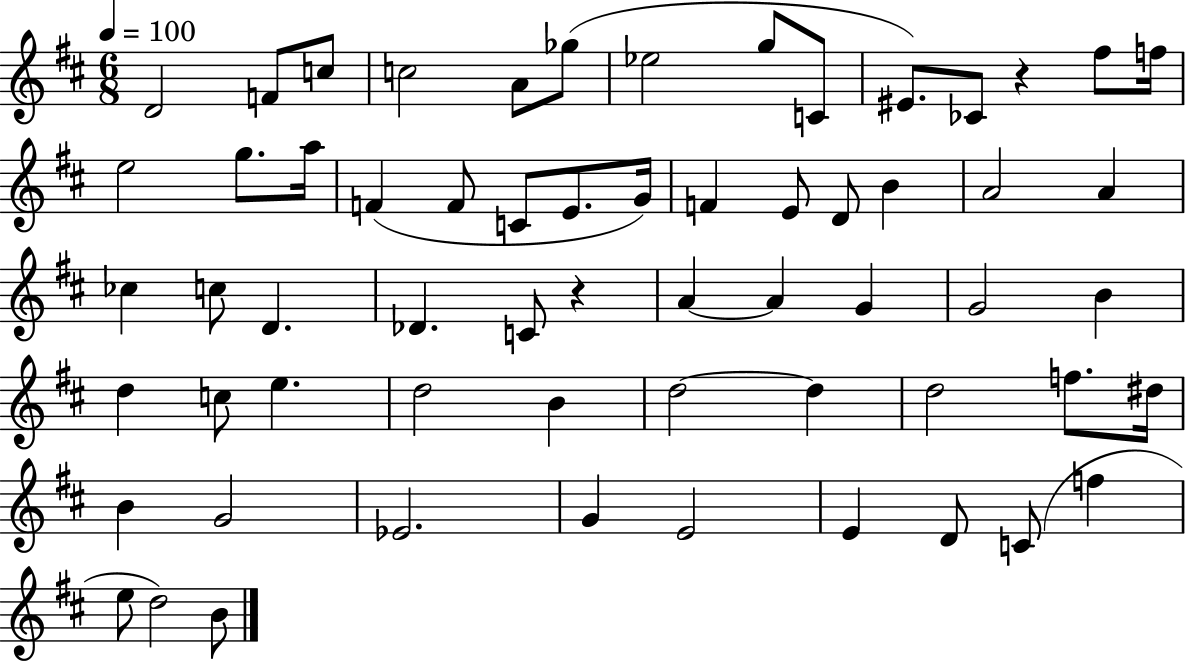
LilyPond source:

{
  \clef treble
  \numericTimeSignature
  \time 6/8
  \key d \major
  \tempo 4 = 100
  d'2 f'8 c''8 | c''2 a'8 ges''8( | ees''2 g''8 c'8 | eis'8.) ces'8 r4 fis''8 f''16 | \break e''2 g''8. a''16 | f'4( f'8 c'8 e'8. g'16) | f'4 e'8 d'8 b'4 | a'2 a'4 | \break ces''4 c''8 d'4. | des'4. c'8 r4 | a'4~ a'4 g'4 | g'2 b'4 | \break d''4 c''8 e''4. | d''2 b'4 | d''2~ d''4 | d''2 f''8. dis''16 | \break b'4 g'2 | ees'2. | g'4 e'2 | e'4 d'8 c'8( f''4 | \break e''8 d''2) b'8 | \bar "|."
}